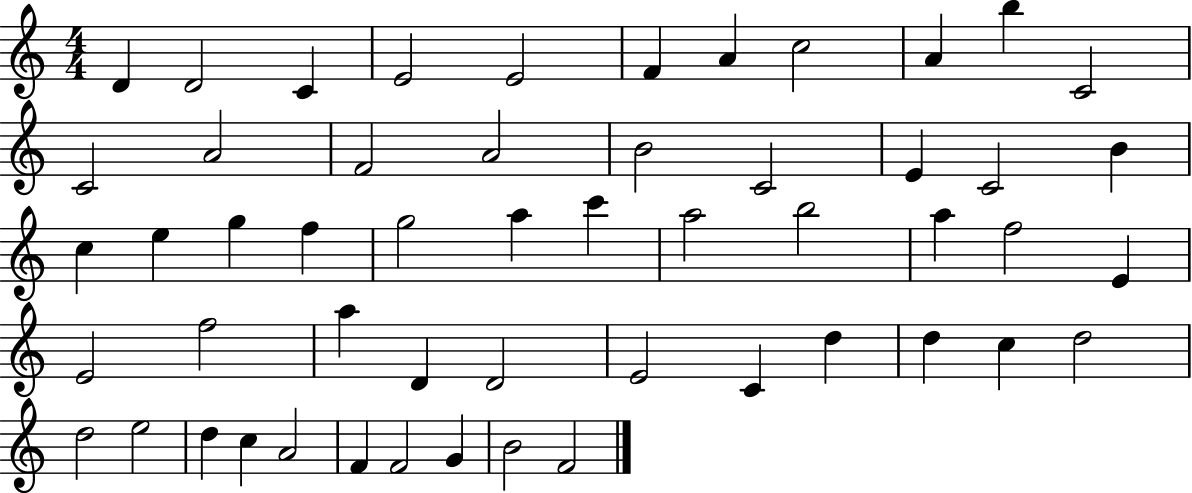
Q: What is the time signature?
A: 4/4